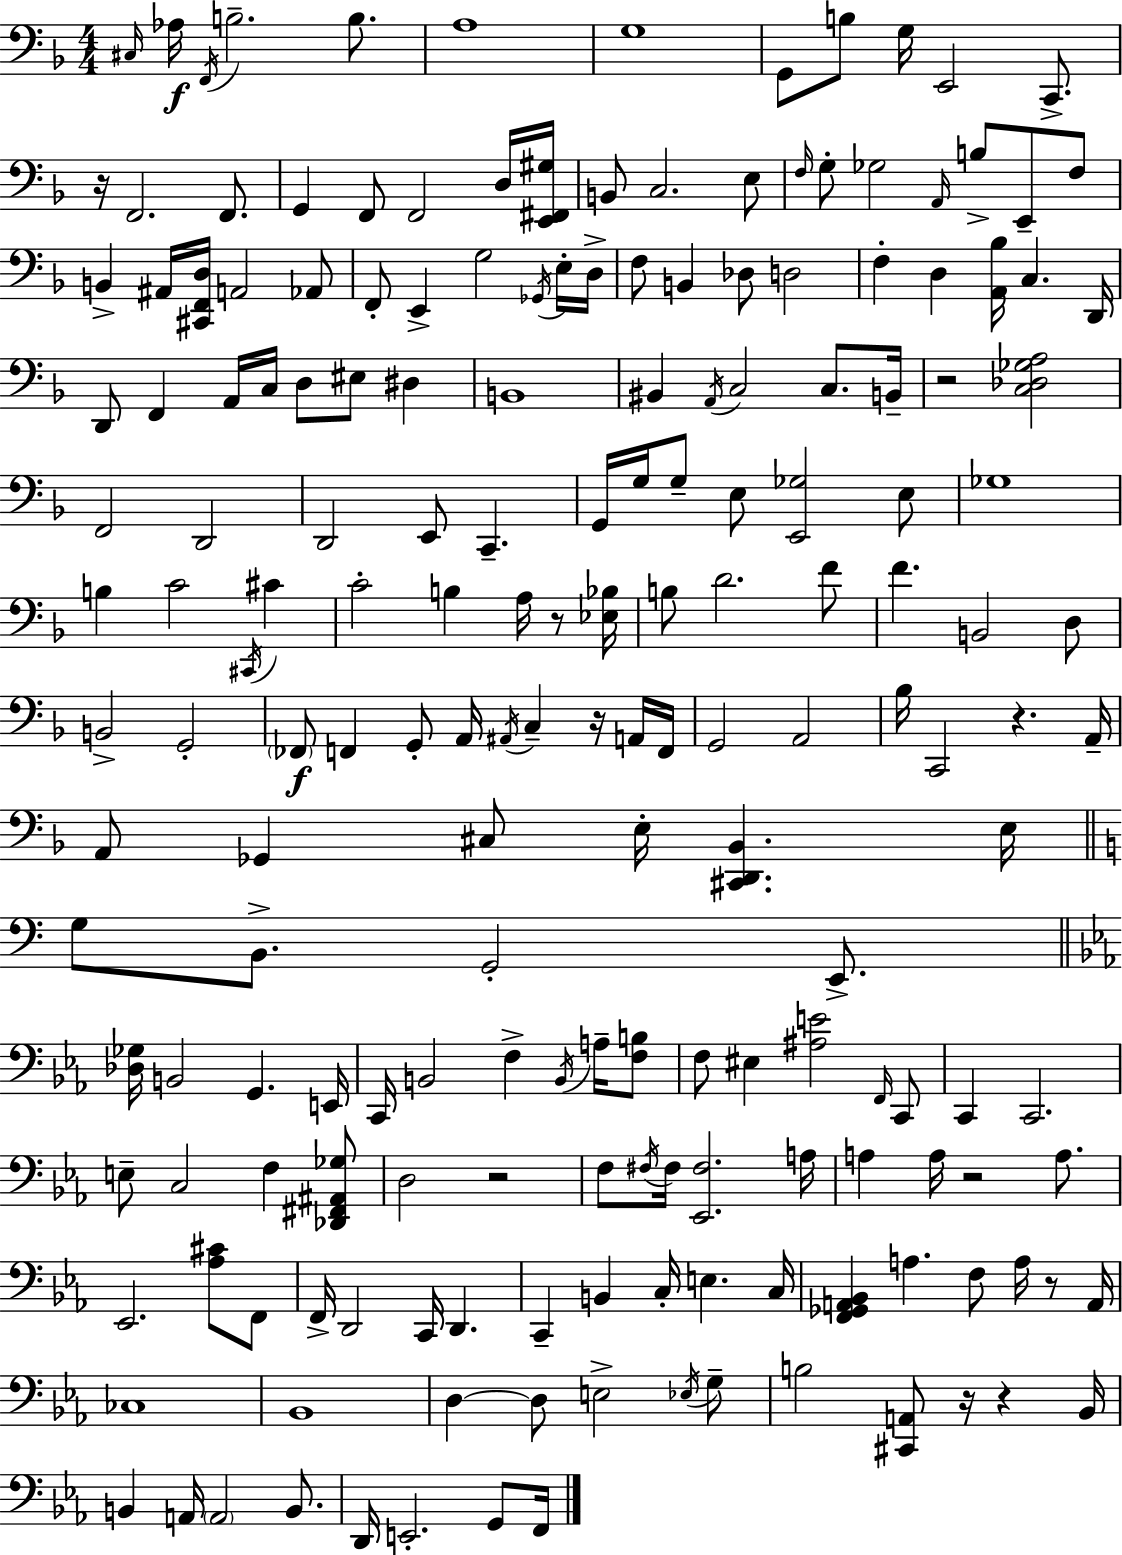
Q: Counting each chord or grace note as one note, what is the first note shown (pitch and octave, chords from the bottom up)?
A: C#3